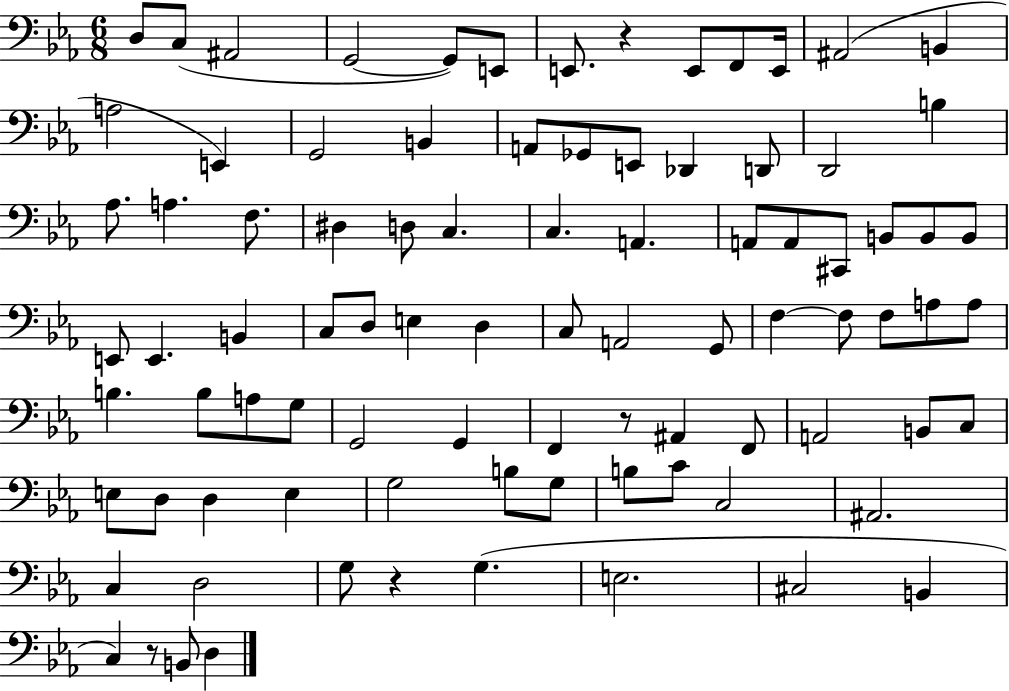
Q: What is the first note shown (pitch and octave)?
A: D3